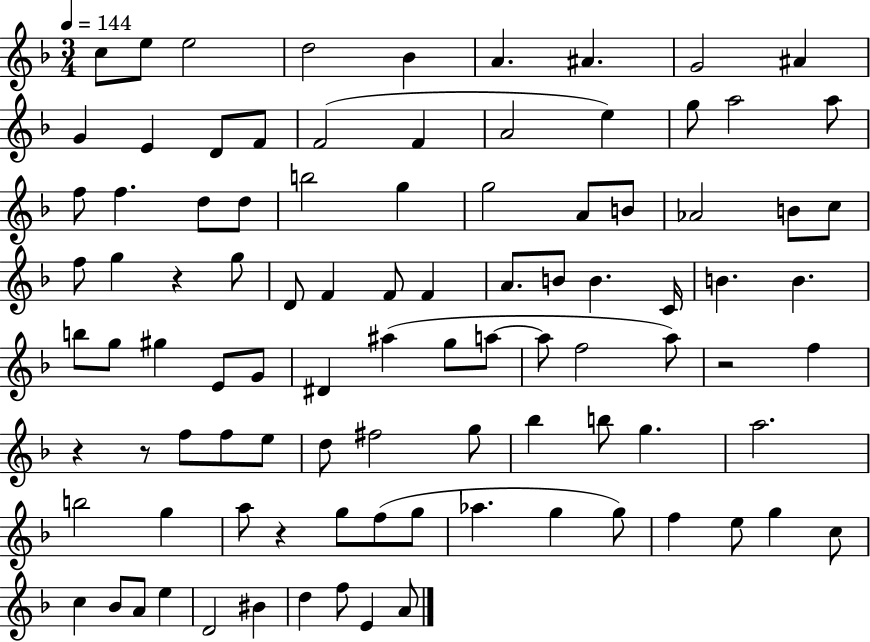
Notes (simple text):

C5/e E5/e E5/h D5/h Bb4/q A4/q. A#4/q. G4/h A#4/q G4/q E4/q D4/e F4/e F4/h F4/q A4/h E5/q G5/e A5/h A5/e F5/e F5/q. D5/e D5/e B5/h G5/q G5/h A4/e B4/e Ab4/h B4/e C5/e F5/e G5/q R/q G5/e D4/e F4/q F4/e F4/q A4/e. B4/e B4/q. C4/s B4/q. B4/q. B5/e G5/e G#5/q E4/e G4/e D#4/q A#5/q G5/e A5/e A5/e F5/h A5/e R/h F5/q R/q R/e F5/e F5/e E5/e D5/e F#5/h G5/e Bb5/q B5/e G5/q. A5/h. B5/h G5/q A5/e R/q G5/e F5/e G5/e Ab5/q. G5/q G5/e F5/q E5/e G5/q C5/e C5/q Bb4/e A4/e E5/q D4/h B#4/q D5/q F5/e E4/q A4/e